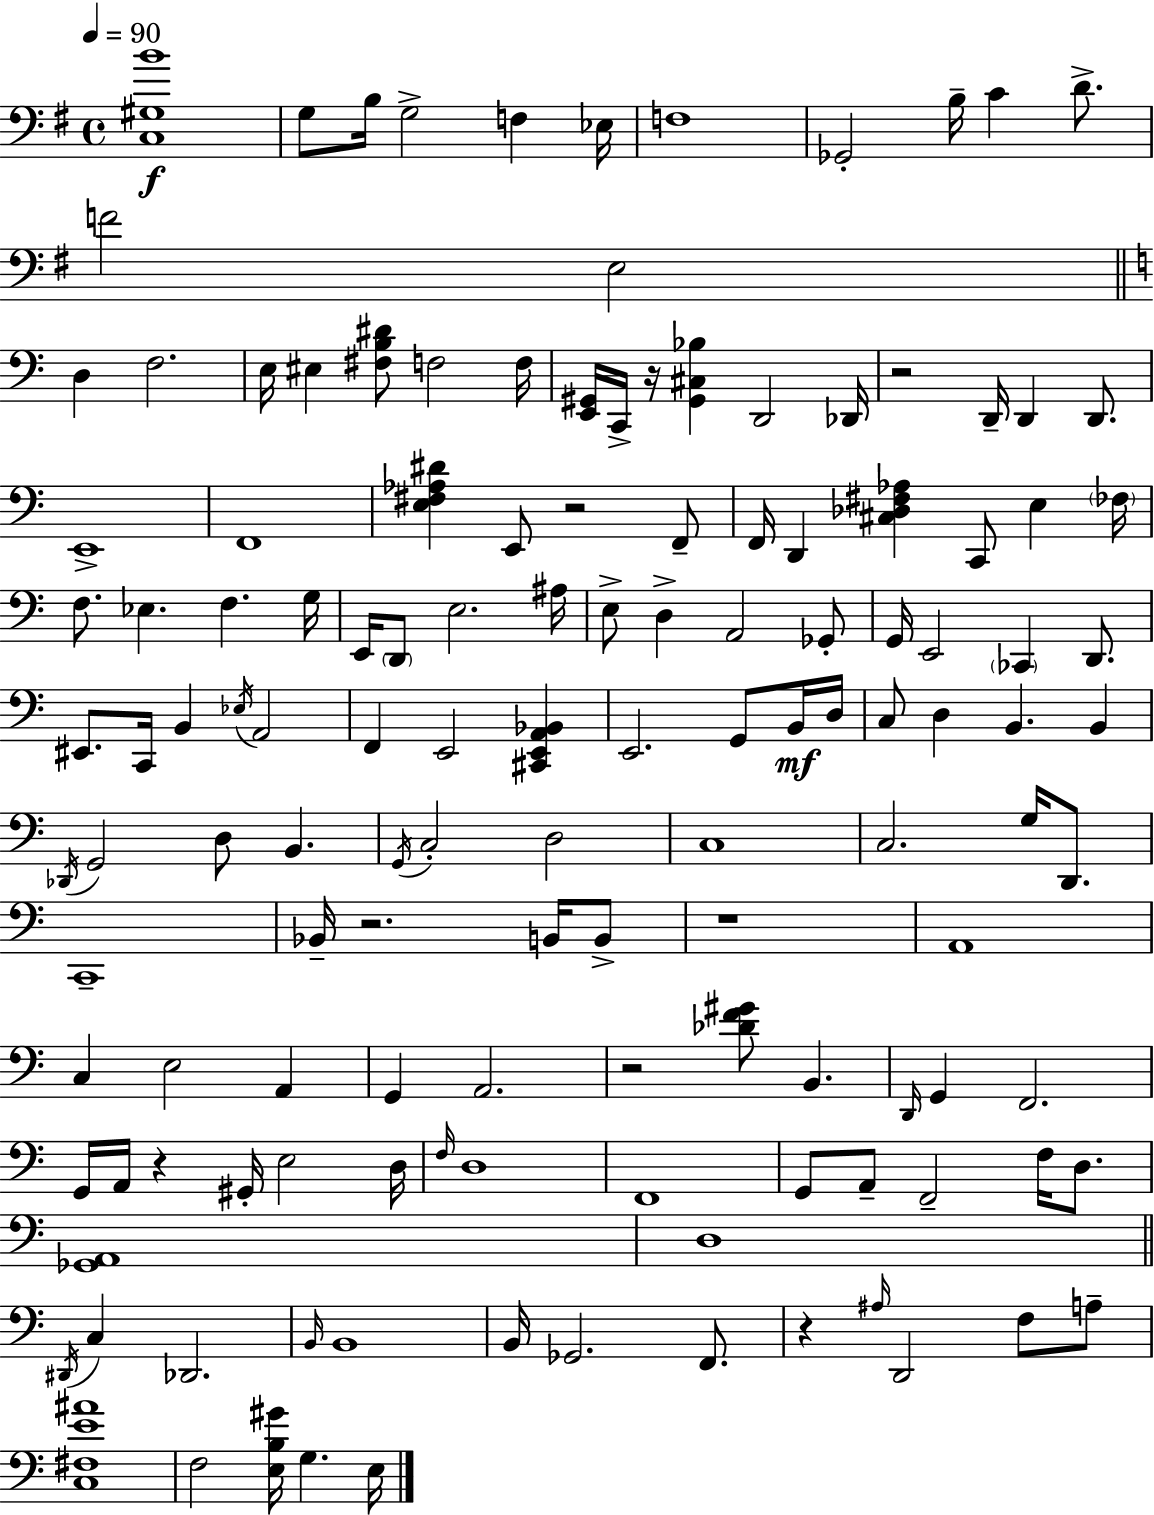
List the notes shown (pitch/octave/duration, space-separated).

[C3,G#3,B4]/w G3/e B3/s G3/h F3/q Eb3/s F3/w Gb2/h B3/s C4/q D4/e. F4/h E3/h D3/q F3/h. E3/s E#3/q [F#3,B3,D#4]/e F3/h F3/s [E2,G#2]/s C2/s R/s [G#2,C#3,Bb3]/q D2/h Db2/s R/h D2/s D2/q D2/e. E2/w F2/w [E3,F#3,Ab3,D#4]/q E2/e R/h F2/e F2/s D2/q [C#3,Db3,F#3,Ab3]/q C2/e E3/q Fb3/s F3/e. Eb3/q. F3/q. G3/s E2/s D2/e E3/h. A#3/s E3/e D3/q A2/h Gb2/e G2/s E2/h Cb2/q D2/e. E#2/e. C2/s B2/q {Eb3/s} A2/h F2/q E2/h [C#2,E2,A2,Bb2]/q E2/h. G2/e B2/s D3/s C3/e D3/q B2/q. B2/q {Db2/s} G2/h D3/e B2/q. {G2/s} C3/h D3/h C3/w C3/h. G3/s D2/e. C2/w Bb2/s R/h. B2/s B2/e R/w A2/w C3/q E3/h A2/q G2/q A2/h. R/h [Db4,F4,G#4]/e B2/q. {D2/s} G2/q F2/h. G2/s A2/s R/q G#2/s E3/h D3/s {F3/s} D3/w F2/w G2/e A2/e F2/h F3/s D3/e. [Gb2,A2]/w D3/w {D#2/s} C3/q Db2/h. {B2/s} B2/w B2/s Gb2/h. F2/e. R/q {A#3/s} D2/h F3/e A3/e [C3,F#3,E4,A#4]/w F3/h [E3,B3,G#4]/s G3/q. E3/s